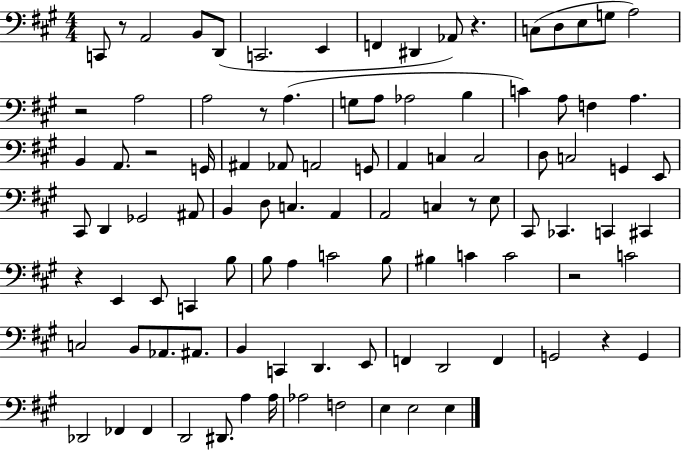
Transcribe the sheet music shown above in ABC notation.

X:1
T:
M:4/4
L:1/8
K:A clef=bass
=C,, z A,,4 B,, (D,, | =C,,6 E,,2 | =F,,2 ^D,,2 _A,,) z3 | (=C, D, E, =G, A,4) |
z4 A,4 | A,4 z (A,3 | =G, A, _A,4 B,2 | =C2) A, =F,2 A,3 |
B,,2 A,,3/2 z4 =G,,/2 | ^A,,2 _A,, =A,,4 =G,, | A,,2 =C,2 =C,4 | D, =C,4 =G,,2 E,, |
C,, D,,2 _G,,4 ^A,, | B,,2 D, =C,3 A,,2 | A,,4 =C,2 z E, | C,, _C,,3 =C,,2 ^C,,2 |
z2 E,,2 E,, =C,,2 B, | B, A,2 =C4 B, | ^B,2 =C2 =C4 | z4 =C4 |
=C,4 B,, _A,,3/2 ^A,,3/2 | B,,2 =C,,2 D,,3 E,, | =F,,2 D,,4 =F,,2 | =G,,4 z2 =G,,2 |
_D,,4 _F,,2 _F,,2 | D,,4 ^D,,3/2 A,2 A,/2 | _A,4 =F,4 | E,2 E,4 E,2 |]